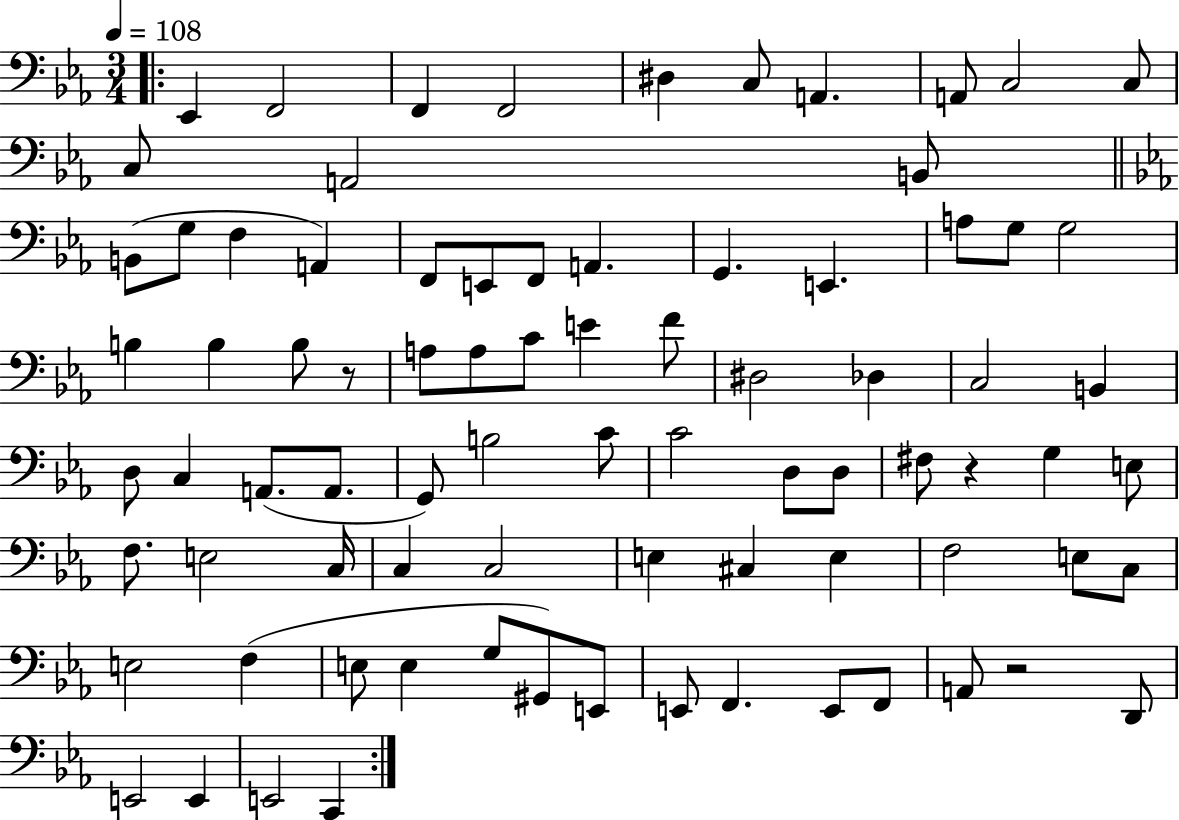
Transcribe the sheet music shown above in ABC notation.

X:1
T:
M:3/4
L:1/8
Q:1/4=108
K:Eb clef=bass
|: E,,2 F,,4 | F,,2 F,,4 | ^D,2 C, =A,,3 | =A,, C,4 C, |
C, =A,,4 =B,, ||
K:Eb clef=bass
(=B,, G, F,2 =A,,2) | F,, =E,, F,, =A,,3 | G,,3 =E,,3 | =A, G, G,4 |
=B,2 =B,2 =B, z | =A, =A, C =E2 F | ^D,4 _D,2 | C,4 =B,,2 |
D, C,2 (=A,,3/2 =A,,3/2 | G,,) =B,4 C | C4 D, D, | ^F, z2 G,2 =E, |
F,3/2 =E,4 C,/2 | C,2 C,4 | =E,2 ^C,2 =E,2 | F,4 =E, C, |
=E,4 (F,2 | =E, =E,2 G, ^G,,) =E,, | =E,, F,,3 =E,, F,, | =A,, z4 D,, |
=E,,4 =E,,2 | =E,,4 C,,2 :|